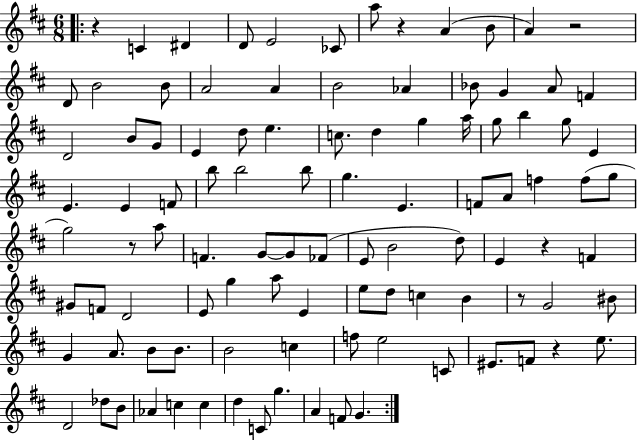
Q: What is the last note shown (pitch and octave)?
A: G4